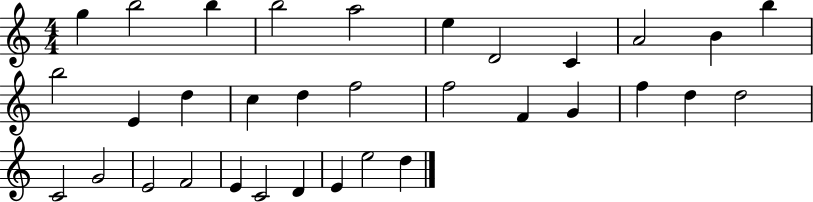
{
  \clef treble
  \numericTimeSignature
  \time 4/4
  \key c \major
  g''4 b''2 b''4 | b''2 a''2 | e''4 d'2 c'4 | a'2 b'4 b''4 | \break b''2 e'4 d''4 | c''4 d''4 f''2 | f''2 f'4 g'4 | f''4 d''4 d''2 | \break c'2 g'2 | e'2 f'2 | e'4 c'2 d'4 | e'4 e''2 d''4 | \break \bar "|."
}